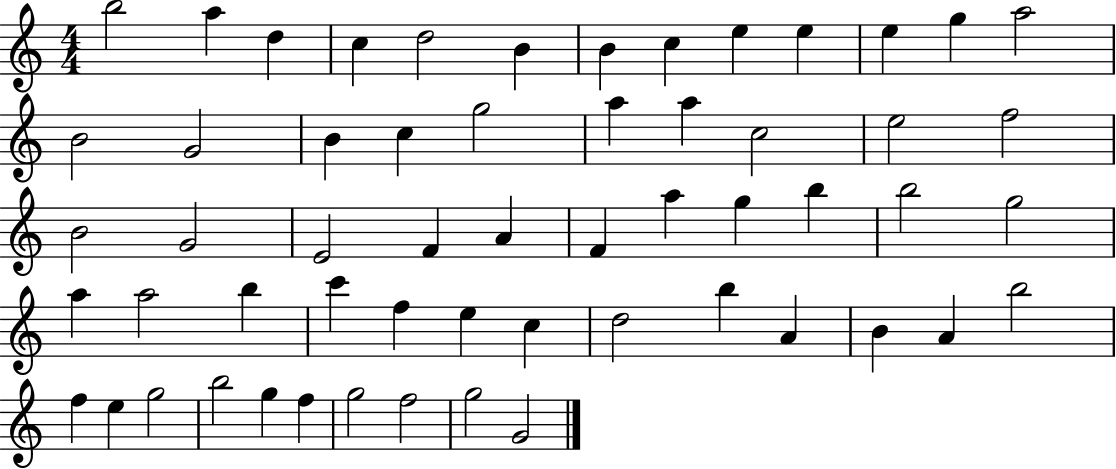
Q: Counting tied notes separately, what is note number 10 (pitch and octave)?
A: E5